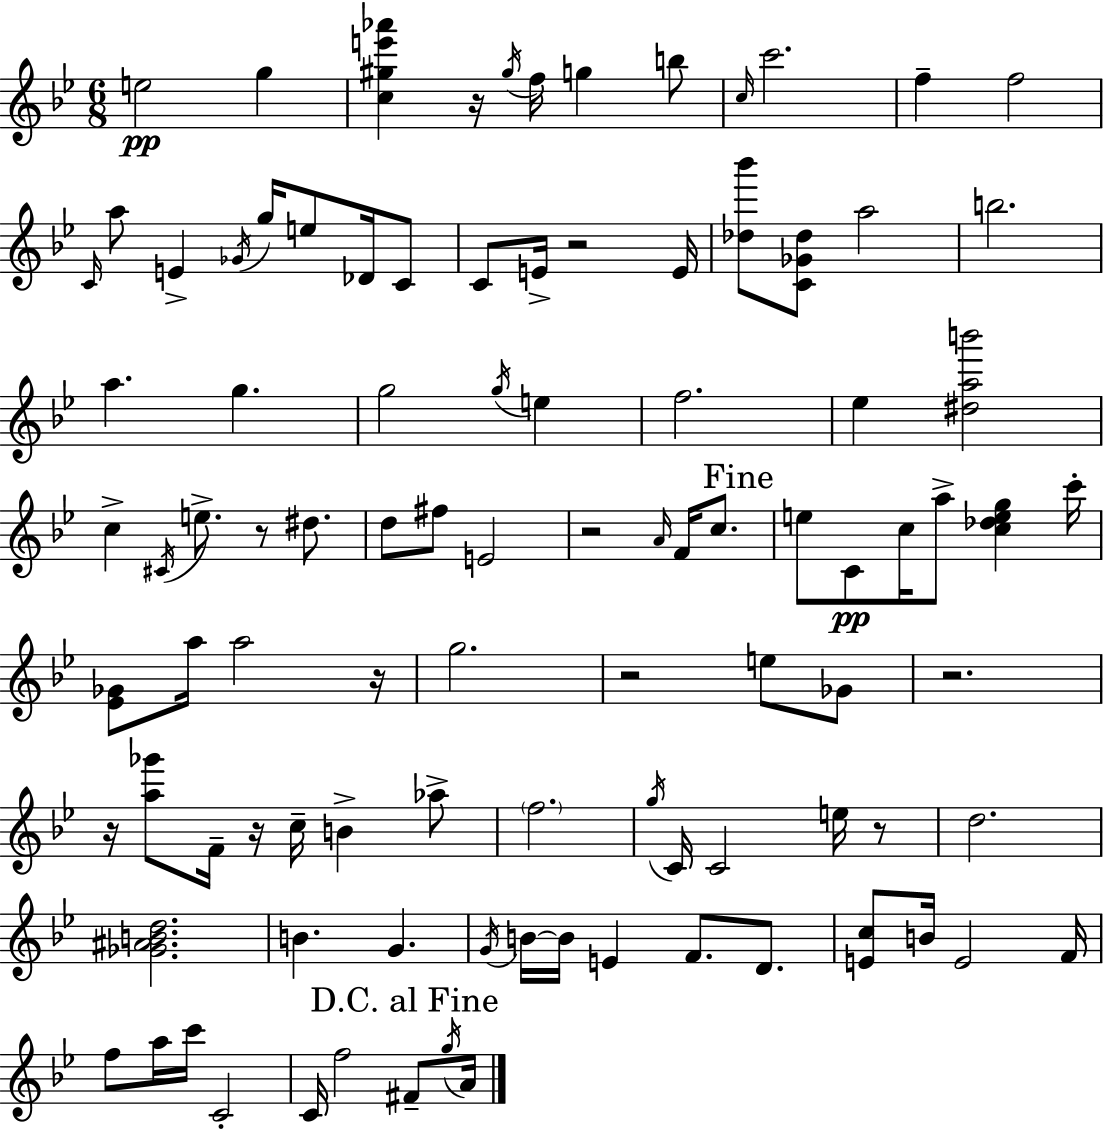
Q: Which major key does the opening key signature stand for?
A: Bb major